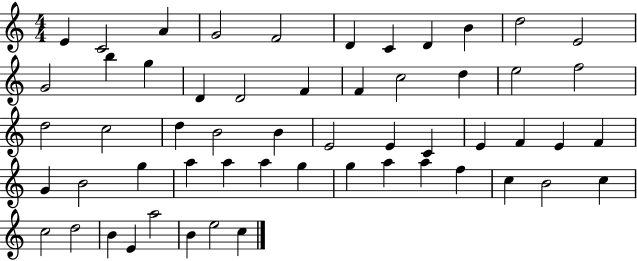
E4/q C4/h A4/q G4/h F4/h D4/q C4/q D4/q B4/q D5/h E4/h G4/h B5/q G5/q D4/q D4/h F4/q F4/q C5/h D5/q E5/h F5/h D5/h C5/h D5/q B4/h B4/q E4/h E4/q C4/q E4/q F4/q E4/q F4/q G4/q B4/h G5/q A5/q A5/q A5/q G5/q G5/q A5/q A5/q F5/q C5/q B4/h C5/q C5/h D5/h B4/q E4/q A5/h B4/q E5/h C5/q